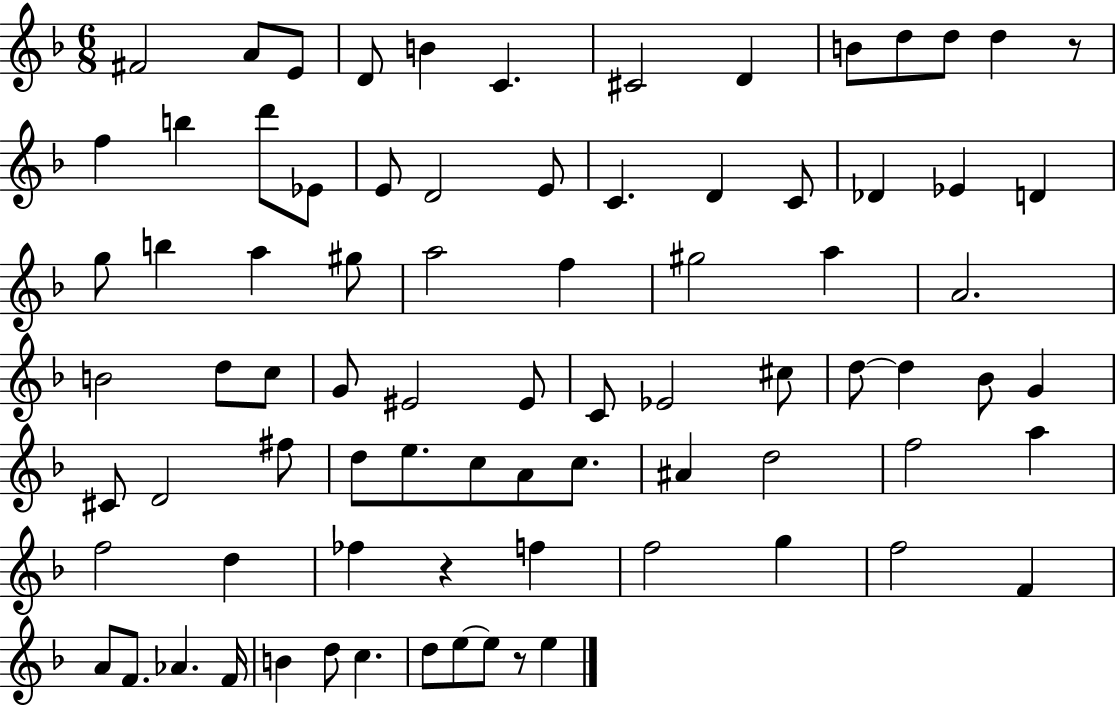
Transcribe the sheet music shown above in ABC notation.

X:1
T:
M:6/8
L:1/8
K:F
^F4 A E | D =B2 C3 | ^C4 D2 | =B d d d2 z |
f2 =b2 d' _E | E D4 E | C3 D2 C | _D2 _E2 =D2 |
g =b2 a2 ^g | a4 f2 | ^g4 a2 | A6 |
=B4 d c | G ^E4 ^E | C _E4 ^c | d- d2 B G2 |
^C D4 ^f | d e3/2 c A c3/2 | ^A2 d4 | f4 a2 |
f4 d2 | _f2 z2 =f2 | f4 g2 | f4 F2 |
A F3/2 _A3 F/2 | =B2 d c3 | d e- e z e2 |]